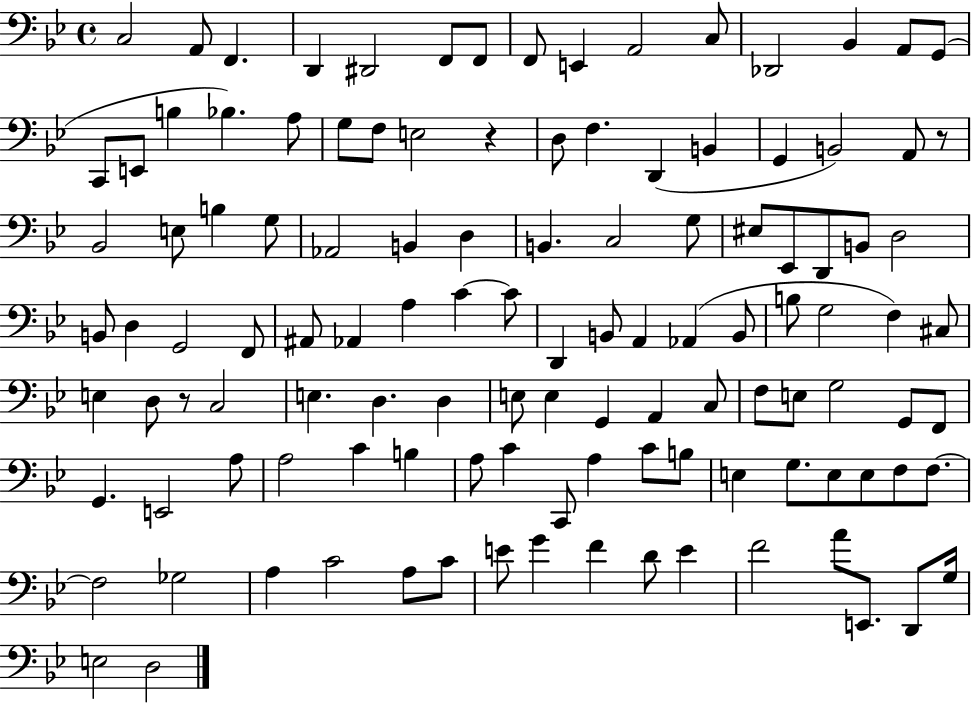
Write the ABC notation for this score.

X:1
T:
M:C
L:1/8
K:Bb clef=bass
C,4 A,, F,,3 | D,,2 ^D,,4 F,, F,, | F,, =E,,2 A,,4 C, | _D,,4 B,,2 A,, (G,, |
C,, =E,, =B,2 _B,3) A, | G, F, =E,4 z2 | D, F,3 (D,,2 =B,,2 | G,,2 =B,,4) A,, z |
B,,4 =E, =B,2 G, | _A,,4 =B,,2 D,2 | =B,,3 C,4 G, | ^E, _E,, D,, =B,, D,4 |
=B,, D,2 G,,4 F,, | ^A,, _A,,2 =A,2 C2- C | D,,2 =B,, A,,2 (_A,,2 =B,, | =B, G,4 F,2) ^C, |
=E,2 D, z C,4 | =E,3 D,3 D,2 | =E, =E,2 G,,2 A,,2 C, | F, =E, G,4 G,, F,, |
G,,3 =E,,4 A, | A,4 C2 =B,2 | A, C2 C,, A,2 C =B, | =E,2 G,3/2 =E, =E, F, F,3/2- |
F,4 _G,4 | A,2 C4 A, C | =E G2 F2 D =E2 | F4 A =E,,3/2 D,, G,/2 |
=E,4 D,4 |]